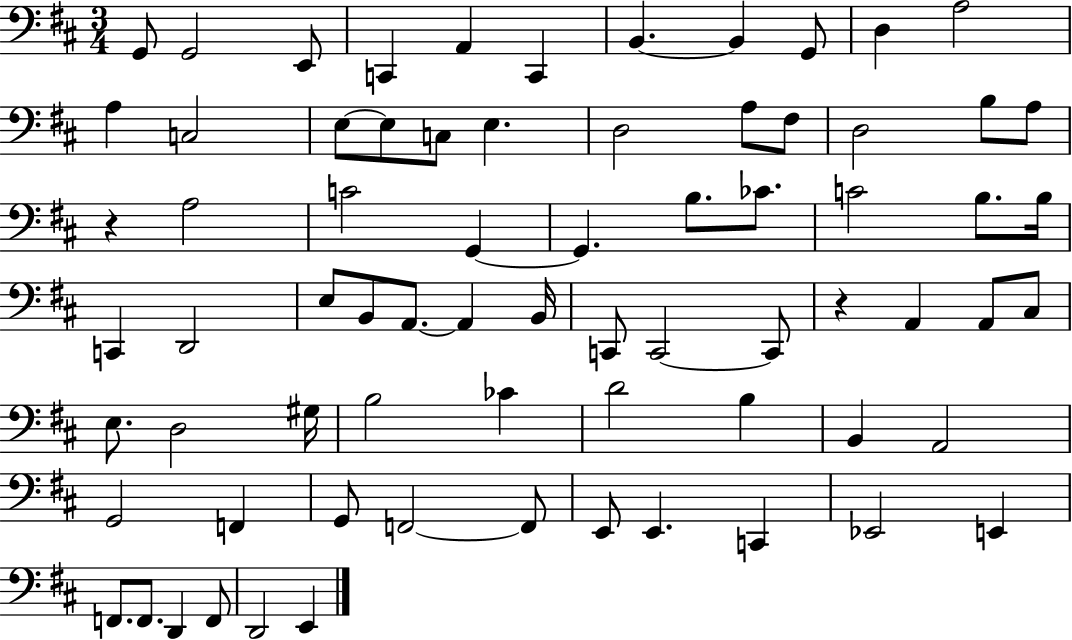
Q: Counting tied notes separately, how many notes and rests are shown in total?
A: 72